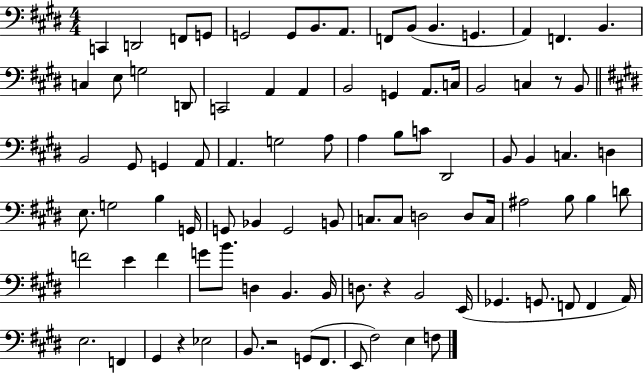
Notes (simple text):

C2/q D2/h F2/e G2/e G2/h G2/e B2/e. A2/e. F2/e B2/e B2/q. G2/q. A2/q F2/q. B2/q. C3/q E3/e G3/h D2/e C2/h A2/q A2/q B2/h G2/q A2/e. C3/s B2/h C3/q R/e B2/e B2/h G#2/e G2/q A2/e A2/q. G3/h A3/e A3/q B3/e C4/e D#2/h B2/e B2/q C3/q. D3/q E3/e. G3/h B3/q G2/s G2/e Bb2/q G2/h B2/e C3/e. C3/e D3/h D3/e C3/s A#3/h B3/e B3/q D4/e F4/h E4/q F4/q G4/e B4/e. D3/q B2/q. B2/s D3/e. R/q B2/h E2/s Gb2/q. G2/e. F2/e F2/q A2/s E3/h. F2/q G#2/q R/q Eb3/h B2/e. R/h G2/e F#2/e. E2/e F#3/h E3/q F3/e